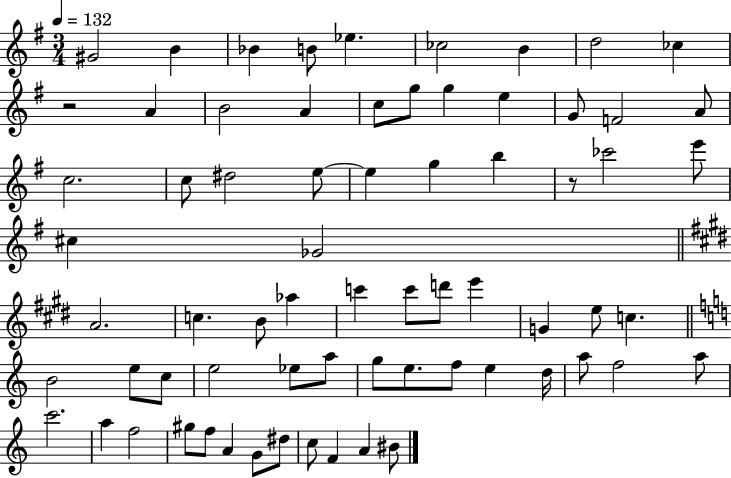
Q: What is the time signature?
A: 3/4